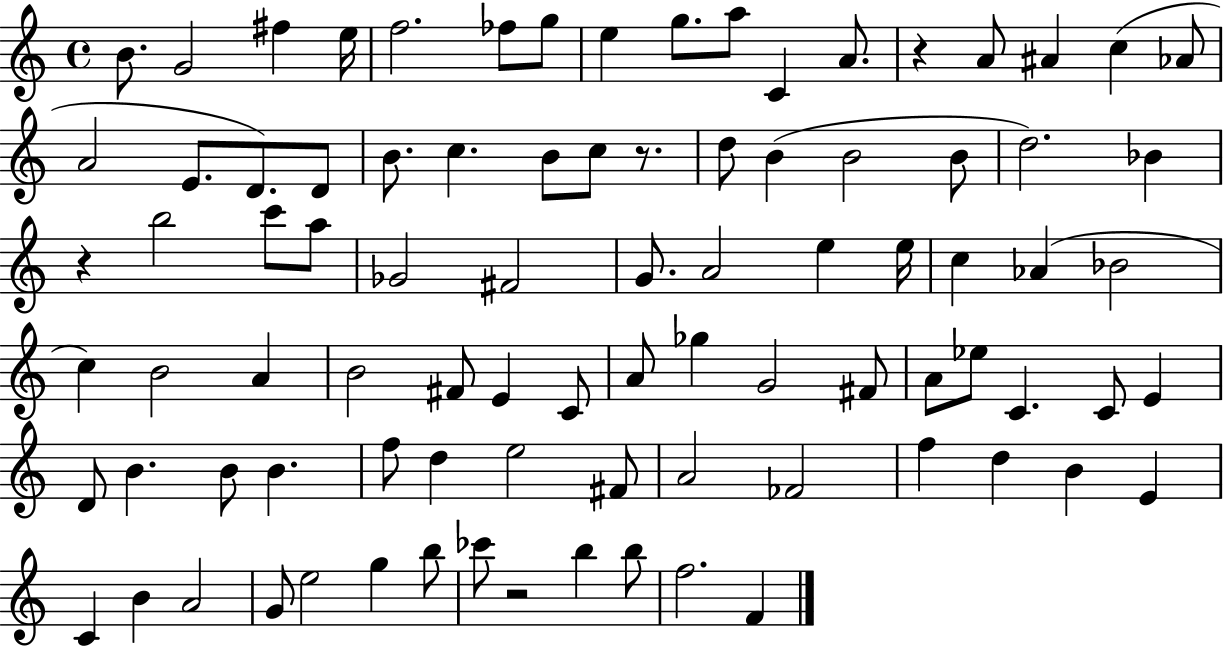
X:1
T:
M:C
L:1/8
K:C
B3/2 G4 ^f2 e/2 | f6 _f g | e2 g3/2 a C2 A3/2 | z2 A ^A2 (c2 _A |
A4 E3/2 D3/2) D | B3/2 c3 B c z3/2 | d (B2 B4 B | d6) _B2 |
z2 b4 c' a | _G4 ^F4 | G3/2 A4 e2 e/2 | c2 (_A2 _B4 |
c2) B4 A2 | B4 ^F E2 C | A _g2 =G4 ^F | A _e C3 C =E2 |
D B3 B B3 | f d2 e4 ^F | A4 _F4 | f2 d2 B2 E2 |
C2 B2 A4 | G e4 g2 b | _c' z4 b2 b | f6 F2 |]